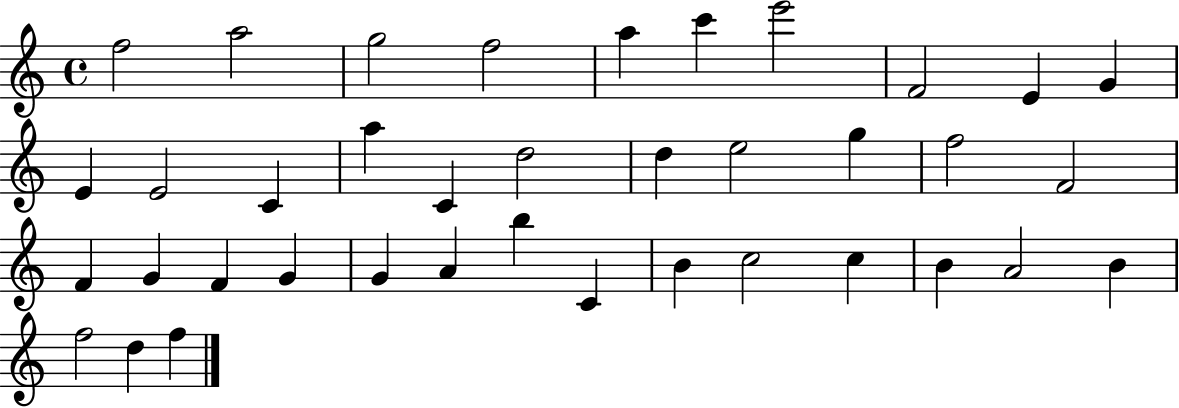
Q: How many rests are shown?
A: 0